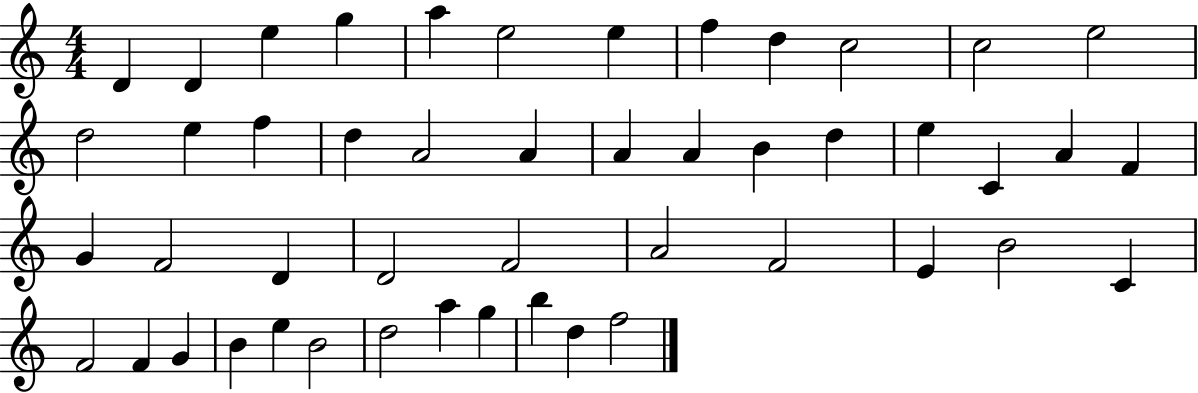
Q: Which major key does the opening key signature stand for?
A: C major